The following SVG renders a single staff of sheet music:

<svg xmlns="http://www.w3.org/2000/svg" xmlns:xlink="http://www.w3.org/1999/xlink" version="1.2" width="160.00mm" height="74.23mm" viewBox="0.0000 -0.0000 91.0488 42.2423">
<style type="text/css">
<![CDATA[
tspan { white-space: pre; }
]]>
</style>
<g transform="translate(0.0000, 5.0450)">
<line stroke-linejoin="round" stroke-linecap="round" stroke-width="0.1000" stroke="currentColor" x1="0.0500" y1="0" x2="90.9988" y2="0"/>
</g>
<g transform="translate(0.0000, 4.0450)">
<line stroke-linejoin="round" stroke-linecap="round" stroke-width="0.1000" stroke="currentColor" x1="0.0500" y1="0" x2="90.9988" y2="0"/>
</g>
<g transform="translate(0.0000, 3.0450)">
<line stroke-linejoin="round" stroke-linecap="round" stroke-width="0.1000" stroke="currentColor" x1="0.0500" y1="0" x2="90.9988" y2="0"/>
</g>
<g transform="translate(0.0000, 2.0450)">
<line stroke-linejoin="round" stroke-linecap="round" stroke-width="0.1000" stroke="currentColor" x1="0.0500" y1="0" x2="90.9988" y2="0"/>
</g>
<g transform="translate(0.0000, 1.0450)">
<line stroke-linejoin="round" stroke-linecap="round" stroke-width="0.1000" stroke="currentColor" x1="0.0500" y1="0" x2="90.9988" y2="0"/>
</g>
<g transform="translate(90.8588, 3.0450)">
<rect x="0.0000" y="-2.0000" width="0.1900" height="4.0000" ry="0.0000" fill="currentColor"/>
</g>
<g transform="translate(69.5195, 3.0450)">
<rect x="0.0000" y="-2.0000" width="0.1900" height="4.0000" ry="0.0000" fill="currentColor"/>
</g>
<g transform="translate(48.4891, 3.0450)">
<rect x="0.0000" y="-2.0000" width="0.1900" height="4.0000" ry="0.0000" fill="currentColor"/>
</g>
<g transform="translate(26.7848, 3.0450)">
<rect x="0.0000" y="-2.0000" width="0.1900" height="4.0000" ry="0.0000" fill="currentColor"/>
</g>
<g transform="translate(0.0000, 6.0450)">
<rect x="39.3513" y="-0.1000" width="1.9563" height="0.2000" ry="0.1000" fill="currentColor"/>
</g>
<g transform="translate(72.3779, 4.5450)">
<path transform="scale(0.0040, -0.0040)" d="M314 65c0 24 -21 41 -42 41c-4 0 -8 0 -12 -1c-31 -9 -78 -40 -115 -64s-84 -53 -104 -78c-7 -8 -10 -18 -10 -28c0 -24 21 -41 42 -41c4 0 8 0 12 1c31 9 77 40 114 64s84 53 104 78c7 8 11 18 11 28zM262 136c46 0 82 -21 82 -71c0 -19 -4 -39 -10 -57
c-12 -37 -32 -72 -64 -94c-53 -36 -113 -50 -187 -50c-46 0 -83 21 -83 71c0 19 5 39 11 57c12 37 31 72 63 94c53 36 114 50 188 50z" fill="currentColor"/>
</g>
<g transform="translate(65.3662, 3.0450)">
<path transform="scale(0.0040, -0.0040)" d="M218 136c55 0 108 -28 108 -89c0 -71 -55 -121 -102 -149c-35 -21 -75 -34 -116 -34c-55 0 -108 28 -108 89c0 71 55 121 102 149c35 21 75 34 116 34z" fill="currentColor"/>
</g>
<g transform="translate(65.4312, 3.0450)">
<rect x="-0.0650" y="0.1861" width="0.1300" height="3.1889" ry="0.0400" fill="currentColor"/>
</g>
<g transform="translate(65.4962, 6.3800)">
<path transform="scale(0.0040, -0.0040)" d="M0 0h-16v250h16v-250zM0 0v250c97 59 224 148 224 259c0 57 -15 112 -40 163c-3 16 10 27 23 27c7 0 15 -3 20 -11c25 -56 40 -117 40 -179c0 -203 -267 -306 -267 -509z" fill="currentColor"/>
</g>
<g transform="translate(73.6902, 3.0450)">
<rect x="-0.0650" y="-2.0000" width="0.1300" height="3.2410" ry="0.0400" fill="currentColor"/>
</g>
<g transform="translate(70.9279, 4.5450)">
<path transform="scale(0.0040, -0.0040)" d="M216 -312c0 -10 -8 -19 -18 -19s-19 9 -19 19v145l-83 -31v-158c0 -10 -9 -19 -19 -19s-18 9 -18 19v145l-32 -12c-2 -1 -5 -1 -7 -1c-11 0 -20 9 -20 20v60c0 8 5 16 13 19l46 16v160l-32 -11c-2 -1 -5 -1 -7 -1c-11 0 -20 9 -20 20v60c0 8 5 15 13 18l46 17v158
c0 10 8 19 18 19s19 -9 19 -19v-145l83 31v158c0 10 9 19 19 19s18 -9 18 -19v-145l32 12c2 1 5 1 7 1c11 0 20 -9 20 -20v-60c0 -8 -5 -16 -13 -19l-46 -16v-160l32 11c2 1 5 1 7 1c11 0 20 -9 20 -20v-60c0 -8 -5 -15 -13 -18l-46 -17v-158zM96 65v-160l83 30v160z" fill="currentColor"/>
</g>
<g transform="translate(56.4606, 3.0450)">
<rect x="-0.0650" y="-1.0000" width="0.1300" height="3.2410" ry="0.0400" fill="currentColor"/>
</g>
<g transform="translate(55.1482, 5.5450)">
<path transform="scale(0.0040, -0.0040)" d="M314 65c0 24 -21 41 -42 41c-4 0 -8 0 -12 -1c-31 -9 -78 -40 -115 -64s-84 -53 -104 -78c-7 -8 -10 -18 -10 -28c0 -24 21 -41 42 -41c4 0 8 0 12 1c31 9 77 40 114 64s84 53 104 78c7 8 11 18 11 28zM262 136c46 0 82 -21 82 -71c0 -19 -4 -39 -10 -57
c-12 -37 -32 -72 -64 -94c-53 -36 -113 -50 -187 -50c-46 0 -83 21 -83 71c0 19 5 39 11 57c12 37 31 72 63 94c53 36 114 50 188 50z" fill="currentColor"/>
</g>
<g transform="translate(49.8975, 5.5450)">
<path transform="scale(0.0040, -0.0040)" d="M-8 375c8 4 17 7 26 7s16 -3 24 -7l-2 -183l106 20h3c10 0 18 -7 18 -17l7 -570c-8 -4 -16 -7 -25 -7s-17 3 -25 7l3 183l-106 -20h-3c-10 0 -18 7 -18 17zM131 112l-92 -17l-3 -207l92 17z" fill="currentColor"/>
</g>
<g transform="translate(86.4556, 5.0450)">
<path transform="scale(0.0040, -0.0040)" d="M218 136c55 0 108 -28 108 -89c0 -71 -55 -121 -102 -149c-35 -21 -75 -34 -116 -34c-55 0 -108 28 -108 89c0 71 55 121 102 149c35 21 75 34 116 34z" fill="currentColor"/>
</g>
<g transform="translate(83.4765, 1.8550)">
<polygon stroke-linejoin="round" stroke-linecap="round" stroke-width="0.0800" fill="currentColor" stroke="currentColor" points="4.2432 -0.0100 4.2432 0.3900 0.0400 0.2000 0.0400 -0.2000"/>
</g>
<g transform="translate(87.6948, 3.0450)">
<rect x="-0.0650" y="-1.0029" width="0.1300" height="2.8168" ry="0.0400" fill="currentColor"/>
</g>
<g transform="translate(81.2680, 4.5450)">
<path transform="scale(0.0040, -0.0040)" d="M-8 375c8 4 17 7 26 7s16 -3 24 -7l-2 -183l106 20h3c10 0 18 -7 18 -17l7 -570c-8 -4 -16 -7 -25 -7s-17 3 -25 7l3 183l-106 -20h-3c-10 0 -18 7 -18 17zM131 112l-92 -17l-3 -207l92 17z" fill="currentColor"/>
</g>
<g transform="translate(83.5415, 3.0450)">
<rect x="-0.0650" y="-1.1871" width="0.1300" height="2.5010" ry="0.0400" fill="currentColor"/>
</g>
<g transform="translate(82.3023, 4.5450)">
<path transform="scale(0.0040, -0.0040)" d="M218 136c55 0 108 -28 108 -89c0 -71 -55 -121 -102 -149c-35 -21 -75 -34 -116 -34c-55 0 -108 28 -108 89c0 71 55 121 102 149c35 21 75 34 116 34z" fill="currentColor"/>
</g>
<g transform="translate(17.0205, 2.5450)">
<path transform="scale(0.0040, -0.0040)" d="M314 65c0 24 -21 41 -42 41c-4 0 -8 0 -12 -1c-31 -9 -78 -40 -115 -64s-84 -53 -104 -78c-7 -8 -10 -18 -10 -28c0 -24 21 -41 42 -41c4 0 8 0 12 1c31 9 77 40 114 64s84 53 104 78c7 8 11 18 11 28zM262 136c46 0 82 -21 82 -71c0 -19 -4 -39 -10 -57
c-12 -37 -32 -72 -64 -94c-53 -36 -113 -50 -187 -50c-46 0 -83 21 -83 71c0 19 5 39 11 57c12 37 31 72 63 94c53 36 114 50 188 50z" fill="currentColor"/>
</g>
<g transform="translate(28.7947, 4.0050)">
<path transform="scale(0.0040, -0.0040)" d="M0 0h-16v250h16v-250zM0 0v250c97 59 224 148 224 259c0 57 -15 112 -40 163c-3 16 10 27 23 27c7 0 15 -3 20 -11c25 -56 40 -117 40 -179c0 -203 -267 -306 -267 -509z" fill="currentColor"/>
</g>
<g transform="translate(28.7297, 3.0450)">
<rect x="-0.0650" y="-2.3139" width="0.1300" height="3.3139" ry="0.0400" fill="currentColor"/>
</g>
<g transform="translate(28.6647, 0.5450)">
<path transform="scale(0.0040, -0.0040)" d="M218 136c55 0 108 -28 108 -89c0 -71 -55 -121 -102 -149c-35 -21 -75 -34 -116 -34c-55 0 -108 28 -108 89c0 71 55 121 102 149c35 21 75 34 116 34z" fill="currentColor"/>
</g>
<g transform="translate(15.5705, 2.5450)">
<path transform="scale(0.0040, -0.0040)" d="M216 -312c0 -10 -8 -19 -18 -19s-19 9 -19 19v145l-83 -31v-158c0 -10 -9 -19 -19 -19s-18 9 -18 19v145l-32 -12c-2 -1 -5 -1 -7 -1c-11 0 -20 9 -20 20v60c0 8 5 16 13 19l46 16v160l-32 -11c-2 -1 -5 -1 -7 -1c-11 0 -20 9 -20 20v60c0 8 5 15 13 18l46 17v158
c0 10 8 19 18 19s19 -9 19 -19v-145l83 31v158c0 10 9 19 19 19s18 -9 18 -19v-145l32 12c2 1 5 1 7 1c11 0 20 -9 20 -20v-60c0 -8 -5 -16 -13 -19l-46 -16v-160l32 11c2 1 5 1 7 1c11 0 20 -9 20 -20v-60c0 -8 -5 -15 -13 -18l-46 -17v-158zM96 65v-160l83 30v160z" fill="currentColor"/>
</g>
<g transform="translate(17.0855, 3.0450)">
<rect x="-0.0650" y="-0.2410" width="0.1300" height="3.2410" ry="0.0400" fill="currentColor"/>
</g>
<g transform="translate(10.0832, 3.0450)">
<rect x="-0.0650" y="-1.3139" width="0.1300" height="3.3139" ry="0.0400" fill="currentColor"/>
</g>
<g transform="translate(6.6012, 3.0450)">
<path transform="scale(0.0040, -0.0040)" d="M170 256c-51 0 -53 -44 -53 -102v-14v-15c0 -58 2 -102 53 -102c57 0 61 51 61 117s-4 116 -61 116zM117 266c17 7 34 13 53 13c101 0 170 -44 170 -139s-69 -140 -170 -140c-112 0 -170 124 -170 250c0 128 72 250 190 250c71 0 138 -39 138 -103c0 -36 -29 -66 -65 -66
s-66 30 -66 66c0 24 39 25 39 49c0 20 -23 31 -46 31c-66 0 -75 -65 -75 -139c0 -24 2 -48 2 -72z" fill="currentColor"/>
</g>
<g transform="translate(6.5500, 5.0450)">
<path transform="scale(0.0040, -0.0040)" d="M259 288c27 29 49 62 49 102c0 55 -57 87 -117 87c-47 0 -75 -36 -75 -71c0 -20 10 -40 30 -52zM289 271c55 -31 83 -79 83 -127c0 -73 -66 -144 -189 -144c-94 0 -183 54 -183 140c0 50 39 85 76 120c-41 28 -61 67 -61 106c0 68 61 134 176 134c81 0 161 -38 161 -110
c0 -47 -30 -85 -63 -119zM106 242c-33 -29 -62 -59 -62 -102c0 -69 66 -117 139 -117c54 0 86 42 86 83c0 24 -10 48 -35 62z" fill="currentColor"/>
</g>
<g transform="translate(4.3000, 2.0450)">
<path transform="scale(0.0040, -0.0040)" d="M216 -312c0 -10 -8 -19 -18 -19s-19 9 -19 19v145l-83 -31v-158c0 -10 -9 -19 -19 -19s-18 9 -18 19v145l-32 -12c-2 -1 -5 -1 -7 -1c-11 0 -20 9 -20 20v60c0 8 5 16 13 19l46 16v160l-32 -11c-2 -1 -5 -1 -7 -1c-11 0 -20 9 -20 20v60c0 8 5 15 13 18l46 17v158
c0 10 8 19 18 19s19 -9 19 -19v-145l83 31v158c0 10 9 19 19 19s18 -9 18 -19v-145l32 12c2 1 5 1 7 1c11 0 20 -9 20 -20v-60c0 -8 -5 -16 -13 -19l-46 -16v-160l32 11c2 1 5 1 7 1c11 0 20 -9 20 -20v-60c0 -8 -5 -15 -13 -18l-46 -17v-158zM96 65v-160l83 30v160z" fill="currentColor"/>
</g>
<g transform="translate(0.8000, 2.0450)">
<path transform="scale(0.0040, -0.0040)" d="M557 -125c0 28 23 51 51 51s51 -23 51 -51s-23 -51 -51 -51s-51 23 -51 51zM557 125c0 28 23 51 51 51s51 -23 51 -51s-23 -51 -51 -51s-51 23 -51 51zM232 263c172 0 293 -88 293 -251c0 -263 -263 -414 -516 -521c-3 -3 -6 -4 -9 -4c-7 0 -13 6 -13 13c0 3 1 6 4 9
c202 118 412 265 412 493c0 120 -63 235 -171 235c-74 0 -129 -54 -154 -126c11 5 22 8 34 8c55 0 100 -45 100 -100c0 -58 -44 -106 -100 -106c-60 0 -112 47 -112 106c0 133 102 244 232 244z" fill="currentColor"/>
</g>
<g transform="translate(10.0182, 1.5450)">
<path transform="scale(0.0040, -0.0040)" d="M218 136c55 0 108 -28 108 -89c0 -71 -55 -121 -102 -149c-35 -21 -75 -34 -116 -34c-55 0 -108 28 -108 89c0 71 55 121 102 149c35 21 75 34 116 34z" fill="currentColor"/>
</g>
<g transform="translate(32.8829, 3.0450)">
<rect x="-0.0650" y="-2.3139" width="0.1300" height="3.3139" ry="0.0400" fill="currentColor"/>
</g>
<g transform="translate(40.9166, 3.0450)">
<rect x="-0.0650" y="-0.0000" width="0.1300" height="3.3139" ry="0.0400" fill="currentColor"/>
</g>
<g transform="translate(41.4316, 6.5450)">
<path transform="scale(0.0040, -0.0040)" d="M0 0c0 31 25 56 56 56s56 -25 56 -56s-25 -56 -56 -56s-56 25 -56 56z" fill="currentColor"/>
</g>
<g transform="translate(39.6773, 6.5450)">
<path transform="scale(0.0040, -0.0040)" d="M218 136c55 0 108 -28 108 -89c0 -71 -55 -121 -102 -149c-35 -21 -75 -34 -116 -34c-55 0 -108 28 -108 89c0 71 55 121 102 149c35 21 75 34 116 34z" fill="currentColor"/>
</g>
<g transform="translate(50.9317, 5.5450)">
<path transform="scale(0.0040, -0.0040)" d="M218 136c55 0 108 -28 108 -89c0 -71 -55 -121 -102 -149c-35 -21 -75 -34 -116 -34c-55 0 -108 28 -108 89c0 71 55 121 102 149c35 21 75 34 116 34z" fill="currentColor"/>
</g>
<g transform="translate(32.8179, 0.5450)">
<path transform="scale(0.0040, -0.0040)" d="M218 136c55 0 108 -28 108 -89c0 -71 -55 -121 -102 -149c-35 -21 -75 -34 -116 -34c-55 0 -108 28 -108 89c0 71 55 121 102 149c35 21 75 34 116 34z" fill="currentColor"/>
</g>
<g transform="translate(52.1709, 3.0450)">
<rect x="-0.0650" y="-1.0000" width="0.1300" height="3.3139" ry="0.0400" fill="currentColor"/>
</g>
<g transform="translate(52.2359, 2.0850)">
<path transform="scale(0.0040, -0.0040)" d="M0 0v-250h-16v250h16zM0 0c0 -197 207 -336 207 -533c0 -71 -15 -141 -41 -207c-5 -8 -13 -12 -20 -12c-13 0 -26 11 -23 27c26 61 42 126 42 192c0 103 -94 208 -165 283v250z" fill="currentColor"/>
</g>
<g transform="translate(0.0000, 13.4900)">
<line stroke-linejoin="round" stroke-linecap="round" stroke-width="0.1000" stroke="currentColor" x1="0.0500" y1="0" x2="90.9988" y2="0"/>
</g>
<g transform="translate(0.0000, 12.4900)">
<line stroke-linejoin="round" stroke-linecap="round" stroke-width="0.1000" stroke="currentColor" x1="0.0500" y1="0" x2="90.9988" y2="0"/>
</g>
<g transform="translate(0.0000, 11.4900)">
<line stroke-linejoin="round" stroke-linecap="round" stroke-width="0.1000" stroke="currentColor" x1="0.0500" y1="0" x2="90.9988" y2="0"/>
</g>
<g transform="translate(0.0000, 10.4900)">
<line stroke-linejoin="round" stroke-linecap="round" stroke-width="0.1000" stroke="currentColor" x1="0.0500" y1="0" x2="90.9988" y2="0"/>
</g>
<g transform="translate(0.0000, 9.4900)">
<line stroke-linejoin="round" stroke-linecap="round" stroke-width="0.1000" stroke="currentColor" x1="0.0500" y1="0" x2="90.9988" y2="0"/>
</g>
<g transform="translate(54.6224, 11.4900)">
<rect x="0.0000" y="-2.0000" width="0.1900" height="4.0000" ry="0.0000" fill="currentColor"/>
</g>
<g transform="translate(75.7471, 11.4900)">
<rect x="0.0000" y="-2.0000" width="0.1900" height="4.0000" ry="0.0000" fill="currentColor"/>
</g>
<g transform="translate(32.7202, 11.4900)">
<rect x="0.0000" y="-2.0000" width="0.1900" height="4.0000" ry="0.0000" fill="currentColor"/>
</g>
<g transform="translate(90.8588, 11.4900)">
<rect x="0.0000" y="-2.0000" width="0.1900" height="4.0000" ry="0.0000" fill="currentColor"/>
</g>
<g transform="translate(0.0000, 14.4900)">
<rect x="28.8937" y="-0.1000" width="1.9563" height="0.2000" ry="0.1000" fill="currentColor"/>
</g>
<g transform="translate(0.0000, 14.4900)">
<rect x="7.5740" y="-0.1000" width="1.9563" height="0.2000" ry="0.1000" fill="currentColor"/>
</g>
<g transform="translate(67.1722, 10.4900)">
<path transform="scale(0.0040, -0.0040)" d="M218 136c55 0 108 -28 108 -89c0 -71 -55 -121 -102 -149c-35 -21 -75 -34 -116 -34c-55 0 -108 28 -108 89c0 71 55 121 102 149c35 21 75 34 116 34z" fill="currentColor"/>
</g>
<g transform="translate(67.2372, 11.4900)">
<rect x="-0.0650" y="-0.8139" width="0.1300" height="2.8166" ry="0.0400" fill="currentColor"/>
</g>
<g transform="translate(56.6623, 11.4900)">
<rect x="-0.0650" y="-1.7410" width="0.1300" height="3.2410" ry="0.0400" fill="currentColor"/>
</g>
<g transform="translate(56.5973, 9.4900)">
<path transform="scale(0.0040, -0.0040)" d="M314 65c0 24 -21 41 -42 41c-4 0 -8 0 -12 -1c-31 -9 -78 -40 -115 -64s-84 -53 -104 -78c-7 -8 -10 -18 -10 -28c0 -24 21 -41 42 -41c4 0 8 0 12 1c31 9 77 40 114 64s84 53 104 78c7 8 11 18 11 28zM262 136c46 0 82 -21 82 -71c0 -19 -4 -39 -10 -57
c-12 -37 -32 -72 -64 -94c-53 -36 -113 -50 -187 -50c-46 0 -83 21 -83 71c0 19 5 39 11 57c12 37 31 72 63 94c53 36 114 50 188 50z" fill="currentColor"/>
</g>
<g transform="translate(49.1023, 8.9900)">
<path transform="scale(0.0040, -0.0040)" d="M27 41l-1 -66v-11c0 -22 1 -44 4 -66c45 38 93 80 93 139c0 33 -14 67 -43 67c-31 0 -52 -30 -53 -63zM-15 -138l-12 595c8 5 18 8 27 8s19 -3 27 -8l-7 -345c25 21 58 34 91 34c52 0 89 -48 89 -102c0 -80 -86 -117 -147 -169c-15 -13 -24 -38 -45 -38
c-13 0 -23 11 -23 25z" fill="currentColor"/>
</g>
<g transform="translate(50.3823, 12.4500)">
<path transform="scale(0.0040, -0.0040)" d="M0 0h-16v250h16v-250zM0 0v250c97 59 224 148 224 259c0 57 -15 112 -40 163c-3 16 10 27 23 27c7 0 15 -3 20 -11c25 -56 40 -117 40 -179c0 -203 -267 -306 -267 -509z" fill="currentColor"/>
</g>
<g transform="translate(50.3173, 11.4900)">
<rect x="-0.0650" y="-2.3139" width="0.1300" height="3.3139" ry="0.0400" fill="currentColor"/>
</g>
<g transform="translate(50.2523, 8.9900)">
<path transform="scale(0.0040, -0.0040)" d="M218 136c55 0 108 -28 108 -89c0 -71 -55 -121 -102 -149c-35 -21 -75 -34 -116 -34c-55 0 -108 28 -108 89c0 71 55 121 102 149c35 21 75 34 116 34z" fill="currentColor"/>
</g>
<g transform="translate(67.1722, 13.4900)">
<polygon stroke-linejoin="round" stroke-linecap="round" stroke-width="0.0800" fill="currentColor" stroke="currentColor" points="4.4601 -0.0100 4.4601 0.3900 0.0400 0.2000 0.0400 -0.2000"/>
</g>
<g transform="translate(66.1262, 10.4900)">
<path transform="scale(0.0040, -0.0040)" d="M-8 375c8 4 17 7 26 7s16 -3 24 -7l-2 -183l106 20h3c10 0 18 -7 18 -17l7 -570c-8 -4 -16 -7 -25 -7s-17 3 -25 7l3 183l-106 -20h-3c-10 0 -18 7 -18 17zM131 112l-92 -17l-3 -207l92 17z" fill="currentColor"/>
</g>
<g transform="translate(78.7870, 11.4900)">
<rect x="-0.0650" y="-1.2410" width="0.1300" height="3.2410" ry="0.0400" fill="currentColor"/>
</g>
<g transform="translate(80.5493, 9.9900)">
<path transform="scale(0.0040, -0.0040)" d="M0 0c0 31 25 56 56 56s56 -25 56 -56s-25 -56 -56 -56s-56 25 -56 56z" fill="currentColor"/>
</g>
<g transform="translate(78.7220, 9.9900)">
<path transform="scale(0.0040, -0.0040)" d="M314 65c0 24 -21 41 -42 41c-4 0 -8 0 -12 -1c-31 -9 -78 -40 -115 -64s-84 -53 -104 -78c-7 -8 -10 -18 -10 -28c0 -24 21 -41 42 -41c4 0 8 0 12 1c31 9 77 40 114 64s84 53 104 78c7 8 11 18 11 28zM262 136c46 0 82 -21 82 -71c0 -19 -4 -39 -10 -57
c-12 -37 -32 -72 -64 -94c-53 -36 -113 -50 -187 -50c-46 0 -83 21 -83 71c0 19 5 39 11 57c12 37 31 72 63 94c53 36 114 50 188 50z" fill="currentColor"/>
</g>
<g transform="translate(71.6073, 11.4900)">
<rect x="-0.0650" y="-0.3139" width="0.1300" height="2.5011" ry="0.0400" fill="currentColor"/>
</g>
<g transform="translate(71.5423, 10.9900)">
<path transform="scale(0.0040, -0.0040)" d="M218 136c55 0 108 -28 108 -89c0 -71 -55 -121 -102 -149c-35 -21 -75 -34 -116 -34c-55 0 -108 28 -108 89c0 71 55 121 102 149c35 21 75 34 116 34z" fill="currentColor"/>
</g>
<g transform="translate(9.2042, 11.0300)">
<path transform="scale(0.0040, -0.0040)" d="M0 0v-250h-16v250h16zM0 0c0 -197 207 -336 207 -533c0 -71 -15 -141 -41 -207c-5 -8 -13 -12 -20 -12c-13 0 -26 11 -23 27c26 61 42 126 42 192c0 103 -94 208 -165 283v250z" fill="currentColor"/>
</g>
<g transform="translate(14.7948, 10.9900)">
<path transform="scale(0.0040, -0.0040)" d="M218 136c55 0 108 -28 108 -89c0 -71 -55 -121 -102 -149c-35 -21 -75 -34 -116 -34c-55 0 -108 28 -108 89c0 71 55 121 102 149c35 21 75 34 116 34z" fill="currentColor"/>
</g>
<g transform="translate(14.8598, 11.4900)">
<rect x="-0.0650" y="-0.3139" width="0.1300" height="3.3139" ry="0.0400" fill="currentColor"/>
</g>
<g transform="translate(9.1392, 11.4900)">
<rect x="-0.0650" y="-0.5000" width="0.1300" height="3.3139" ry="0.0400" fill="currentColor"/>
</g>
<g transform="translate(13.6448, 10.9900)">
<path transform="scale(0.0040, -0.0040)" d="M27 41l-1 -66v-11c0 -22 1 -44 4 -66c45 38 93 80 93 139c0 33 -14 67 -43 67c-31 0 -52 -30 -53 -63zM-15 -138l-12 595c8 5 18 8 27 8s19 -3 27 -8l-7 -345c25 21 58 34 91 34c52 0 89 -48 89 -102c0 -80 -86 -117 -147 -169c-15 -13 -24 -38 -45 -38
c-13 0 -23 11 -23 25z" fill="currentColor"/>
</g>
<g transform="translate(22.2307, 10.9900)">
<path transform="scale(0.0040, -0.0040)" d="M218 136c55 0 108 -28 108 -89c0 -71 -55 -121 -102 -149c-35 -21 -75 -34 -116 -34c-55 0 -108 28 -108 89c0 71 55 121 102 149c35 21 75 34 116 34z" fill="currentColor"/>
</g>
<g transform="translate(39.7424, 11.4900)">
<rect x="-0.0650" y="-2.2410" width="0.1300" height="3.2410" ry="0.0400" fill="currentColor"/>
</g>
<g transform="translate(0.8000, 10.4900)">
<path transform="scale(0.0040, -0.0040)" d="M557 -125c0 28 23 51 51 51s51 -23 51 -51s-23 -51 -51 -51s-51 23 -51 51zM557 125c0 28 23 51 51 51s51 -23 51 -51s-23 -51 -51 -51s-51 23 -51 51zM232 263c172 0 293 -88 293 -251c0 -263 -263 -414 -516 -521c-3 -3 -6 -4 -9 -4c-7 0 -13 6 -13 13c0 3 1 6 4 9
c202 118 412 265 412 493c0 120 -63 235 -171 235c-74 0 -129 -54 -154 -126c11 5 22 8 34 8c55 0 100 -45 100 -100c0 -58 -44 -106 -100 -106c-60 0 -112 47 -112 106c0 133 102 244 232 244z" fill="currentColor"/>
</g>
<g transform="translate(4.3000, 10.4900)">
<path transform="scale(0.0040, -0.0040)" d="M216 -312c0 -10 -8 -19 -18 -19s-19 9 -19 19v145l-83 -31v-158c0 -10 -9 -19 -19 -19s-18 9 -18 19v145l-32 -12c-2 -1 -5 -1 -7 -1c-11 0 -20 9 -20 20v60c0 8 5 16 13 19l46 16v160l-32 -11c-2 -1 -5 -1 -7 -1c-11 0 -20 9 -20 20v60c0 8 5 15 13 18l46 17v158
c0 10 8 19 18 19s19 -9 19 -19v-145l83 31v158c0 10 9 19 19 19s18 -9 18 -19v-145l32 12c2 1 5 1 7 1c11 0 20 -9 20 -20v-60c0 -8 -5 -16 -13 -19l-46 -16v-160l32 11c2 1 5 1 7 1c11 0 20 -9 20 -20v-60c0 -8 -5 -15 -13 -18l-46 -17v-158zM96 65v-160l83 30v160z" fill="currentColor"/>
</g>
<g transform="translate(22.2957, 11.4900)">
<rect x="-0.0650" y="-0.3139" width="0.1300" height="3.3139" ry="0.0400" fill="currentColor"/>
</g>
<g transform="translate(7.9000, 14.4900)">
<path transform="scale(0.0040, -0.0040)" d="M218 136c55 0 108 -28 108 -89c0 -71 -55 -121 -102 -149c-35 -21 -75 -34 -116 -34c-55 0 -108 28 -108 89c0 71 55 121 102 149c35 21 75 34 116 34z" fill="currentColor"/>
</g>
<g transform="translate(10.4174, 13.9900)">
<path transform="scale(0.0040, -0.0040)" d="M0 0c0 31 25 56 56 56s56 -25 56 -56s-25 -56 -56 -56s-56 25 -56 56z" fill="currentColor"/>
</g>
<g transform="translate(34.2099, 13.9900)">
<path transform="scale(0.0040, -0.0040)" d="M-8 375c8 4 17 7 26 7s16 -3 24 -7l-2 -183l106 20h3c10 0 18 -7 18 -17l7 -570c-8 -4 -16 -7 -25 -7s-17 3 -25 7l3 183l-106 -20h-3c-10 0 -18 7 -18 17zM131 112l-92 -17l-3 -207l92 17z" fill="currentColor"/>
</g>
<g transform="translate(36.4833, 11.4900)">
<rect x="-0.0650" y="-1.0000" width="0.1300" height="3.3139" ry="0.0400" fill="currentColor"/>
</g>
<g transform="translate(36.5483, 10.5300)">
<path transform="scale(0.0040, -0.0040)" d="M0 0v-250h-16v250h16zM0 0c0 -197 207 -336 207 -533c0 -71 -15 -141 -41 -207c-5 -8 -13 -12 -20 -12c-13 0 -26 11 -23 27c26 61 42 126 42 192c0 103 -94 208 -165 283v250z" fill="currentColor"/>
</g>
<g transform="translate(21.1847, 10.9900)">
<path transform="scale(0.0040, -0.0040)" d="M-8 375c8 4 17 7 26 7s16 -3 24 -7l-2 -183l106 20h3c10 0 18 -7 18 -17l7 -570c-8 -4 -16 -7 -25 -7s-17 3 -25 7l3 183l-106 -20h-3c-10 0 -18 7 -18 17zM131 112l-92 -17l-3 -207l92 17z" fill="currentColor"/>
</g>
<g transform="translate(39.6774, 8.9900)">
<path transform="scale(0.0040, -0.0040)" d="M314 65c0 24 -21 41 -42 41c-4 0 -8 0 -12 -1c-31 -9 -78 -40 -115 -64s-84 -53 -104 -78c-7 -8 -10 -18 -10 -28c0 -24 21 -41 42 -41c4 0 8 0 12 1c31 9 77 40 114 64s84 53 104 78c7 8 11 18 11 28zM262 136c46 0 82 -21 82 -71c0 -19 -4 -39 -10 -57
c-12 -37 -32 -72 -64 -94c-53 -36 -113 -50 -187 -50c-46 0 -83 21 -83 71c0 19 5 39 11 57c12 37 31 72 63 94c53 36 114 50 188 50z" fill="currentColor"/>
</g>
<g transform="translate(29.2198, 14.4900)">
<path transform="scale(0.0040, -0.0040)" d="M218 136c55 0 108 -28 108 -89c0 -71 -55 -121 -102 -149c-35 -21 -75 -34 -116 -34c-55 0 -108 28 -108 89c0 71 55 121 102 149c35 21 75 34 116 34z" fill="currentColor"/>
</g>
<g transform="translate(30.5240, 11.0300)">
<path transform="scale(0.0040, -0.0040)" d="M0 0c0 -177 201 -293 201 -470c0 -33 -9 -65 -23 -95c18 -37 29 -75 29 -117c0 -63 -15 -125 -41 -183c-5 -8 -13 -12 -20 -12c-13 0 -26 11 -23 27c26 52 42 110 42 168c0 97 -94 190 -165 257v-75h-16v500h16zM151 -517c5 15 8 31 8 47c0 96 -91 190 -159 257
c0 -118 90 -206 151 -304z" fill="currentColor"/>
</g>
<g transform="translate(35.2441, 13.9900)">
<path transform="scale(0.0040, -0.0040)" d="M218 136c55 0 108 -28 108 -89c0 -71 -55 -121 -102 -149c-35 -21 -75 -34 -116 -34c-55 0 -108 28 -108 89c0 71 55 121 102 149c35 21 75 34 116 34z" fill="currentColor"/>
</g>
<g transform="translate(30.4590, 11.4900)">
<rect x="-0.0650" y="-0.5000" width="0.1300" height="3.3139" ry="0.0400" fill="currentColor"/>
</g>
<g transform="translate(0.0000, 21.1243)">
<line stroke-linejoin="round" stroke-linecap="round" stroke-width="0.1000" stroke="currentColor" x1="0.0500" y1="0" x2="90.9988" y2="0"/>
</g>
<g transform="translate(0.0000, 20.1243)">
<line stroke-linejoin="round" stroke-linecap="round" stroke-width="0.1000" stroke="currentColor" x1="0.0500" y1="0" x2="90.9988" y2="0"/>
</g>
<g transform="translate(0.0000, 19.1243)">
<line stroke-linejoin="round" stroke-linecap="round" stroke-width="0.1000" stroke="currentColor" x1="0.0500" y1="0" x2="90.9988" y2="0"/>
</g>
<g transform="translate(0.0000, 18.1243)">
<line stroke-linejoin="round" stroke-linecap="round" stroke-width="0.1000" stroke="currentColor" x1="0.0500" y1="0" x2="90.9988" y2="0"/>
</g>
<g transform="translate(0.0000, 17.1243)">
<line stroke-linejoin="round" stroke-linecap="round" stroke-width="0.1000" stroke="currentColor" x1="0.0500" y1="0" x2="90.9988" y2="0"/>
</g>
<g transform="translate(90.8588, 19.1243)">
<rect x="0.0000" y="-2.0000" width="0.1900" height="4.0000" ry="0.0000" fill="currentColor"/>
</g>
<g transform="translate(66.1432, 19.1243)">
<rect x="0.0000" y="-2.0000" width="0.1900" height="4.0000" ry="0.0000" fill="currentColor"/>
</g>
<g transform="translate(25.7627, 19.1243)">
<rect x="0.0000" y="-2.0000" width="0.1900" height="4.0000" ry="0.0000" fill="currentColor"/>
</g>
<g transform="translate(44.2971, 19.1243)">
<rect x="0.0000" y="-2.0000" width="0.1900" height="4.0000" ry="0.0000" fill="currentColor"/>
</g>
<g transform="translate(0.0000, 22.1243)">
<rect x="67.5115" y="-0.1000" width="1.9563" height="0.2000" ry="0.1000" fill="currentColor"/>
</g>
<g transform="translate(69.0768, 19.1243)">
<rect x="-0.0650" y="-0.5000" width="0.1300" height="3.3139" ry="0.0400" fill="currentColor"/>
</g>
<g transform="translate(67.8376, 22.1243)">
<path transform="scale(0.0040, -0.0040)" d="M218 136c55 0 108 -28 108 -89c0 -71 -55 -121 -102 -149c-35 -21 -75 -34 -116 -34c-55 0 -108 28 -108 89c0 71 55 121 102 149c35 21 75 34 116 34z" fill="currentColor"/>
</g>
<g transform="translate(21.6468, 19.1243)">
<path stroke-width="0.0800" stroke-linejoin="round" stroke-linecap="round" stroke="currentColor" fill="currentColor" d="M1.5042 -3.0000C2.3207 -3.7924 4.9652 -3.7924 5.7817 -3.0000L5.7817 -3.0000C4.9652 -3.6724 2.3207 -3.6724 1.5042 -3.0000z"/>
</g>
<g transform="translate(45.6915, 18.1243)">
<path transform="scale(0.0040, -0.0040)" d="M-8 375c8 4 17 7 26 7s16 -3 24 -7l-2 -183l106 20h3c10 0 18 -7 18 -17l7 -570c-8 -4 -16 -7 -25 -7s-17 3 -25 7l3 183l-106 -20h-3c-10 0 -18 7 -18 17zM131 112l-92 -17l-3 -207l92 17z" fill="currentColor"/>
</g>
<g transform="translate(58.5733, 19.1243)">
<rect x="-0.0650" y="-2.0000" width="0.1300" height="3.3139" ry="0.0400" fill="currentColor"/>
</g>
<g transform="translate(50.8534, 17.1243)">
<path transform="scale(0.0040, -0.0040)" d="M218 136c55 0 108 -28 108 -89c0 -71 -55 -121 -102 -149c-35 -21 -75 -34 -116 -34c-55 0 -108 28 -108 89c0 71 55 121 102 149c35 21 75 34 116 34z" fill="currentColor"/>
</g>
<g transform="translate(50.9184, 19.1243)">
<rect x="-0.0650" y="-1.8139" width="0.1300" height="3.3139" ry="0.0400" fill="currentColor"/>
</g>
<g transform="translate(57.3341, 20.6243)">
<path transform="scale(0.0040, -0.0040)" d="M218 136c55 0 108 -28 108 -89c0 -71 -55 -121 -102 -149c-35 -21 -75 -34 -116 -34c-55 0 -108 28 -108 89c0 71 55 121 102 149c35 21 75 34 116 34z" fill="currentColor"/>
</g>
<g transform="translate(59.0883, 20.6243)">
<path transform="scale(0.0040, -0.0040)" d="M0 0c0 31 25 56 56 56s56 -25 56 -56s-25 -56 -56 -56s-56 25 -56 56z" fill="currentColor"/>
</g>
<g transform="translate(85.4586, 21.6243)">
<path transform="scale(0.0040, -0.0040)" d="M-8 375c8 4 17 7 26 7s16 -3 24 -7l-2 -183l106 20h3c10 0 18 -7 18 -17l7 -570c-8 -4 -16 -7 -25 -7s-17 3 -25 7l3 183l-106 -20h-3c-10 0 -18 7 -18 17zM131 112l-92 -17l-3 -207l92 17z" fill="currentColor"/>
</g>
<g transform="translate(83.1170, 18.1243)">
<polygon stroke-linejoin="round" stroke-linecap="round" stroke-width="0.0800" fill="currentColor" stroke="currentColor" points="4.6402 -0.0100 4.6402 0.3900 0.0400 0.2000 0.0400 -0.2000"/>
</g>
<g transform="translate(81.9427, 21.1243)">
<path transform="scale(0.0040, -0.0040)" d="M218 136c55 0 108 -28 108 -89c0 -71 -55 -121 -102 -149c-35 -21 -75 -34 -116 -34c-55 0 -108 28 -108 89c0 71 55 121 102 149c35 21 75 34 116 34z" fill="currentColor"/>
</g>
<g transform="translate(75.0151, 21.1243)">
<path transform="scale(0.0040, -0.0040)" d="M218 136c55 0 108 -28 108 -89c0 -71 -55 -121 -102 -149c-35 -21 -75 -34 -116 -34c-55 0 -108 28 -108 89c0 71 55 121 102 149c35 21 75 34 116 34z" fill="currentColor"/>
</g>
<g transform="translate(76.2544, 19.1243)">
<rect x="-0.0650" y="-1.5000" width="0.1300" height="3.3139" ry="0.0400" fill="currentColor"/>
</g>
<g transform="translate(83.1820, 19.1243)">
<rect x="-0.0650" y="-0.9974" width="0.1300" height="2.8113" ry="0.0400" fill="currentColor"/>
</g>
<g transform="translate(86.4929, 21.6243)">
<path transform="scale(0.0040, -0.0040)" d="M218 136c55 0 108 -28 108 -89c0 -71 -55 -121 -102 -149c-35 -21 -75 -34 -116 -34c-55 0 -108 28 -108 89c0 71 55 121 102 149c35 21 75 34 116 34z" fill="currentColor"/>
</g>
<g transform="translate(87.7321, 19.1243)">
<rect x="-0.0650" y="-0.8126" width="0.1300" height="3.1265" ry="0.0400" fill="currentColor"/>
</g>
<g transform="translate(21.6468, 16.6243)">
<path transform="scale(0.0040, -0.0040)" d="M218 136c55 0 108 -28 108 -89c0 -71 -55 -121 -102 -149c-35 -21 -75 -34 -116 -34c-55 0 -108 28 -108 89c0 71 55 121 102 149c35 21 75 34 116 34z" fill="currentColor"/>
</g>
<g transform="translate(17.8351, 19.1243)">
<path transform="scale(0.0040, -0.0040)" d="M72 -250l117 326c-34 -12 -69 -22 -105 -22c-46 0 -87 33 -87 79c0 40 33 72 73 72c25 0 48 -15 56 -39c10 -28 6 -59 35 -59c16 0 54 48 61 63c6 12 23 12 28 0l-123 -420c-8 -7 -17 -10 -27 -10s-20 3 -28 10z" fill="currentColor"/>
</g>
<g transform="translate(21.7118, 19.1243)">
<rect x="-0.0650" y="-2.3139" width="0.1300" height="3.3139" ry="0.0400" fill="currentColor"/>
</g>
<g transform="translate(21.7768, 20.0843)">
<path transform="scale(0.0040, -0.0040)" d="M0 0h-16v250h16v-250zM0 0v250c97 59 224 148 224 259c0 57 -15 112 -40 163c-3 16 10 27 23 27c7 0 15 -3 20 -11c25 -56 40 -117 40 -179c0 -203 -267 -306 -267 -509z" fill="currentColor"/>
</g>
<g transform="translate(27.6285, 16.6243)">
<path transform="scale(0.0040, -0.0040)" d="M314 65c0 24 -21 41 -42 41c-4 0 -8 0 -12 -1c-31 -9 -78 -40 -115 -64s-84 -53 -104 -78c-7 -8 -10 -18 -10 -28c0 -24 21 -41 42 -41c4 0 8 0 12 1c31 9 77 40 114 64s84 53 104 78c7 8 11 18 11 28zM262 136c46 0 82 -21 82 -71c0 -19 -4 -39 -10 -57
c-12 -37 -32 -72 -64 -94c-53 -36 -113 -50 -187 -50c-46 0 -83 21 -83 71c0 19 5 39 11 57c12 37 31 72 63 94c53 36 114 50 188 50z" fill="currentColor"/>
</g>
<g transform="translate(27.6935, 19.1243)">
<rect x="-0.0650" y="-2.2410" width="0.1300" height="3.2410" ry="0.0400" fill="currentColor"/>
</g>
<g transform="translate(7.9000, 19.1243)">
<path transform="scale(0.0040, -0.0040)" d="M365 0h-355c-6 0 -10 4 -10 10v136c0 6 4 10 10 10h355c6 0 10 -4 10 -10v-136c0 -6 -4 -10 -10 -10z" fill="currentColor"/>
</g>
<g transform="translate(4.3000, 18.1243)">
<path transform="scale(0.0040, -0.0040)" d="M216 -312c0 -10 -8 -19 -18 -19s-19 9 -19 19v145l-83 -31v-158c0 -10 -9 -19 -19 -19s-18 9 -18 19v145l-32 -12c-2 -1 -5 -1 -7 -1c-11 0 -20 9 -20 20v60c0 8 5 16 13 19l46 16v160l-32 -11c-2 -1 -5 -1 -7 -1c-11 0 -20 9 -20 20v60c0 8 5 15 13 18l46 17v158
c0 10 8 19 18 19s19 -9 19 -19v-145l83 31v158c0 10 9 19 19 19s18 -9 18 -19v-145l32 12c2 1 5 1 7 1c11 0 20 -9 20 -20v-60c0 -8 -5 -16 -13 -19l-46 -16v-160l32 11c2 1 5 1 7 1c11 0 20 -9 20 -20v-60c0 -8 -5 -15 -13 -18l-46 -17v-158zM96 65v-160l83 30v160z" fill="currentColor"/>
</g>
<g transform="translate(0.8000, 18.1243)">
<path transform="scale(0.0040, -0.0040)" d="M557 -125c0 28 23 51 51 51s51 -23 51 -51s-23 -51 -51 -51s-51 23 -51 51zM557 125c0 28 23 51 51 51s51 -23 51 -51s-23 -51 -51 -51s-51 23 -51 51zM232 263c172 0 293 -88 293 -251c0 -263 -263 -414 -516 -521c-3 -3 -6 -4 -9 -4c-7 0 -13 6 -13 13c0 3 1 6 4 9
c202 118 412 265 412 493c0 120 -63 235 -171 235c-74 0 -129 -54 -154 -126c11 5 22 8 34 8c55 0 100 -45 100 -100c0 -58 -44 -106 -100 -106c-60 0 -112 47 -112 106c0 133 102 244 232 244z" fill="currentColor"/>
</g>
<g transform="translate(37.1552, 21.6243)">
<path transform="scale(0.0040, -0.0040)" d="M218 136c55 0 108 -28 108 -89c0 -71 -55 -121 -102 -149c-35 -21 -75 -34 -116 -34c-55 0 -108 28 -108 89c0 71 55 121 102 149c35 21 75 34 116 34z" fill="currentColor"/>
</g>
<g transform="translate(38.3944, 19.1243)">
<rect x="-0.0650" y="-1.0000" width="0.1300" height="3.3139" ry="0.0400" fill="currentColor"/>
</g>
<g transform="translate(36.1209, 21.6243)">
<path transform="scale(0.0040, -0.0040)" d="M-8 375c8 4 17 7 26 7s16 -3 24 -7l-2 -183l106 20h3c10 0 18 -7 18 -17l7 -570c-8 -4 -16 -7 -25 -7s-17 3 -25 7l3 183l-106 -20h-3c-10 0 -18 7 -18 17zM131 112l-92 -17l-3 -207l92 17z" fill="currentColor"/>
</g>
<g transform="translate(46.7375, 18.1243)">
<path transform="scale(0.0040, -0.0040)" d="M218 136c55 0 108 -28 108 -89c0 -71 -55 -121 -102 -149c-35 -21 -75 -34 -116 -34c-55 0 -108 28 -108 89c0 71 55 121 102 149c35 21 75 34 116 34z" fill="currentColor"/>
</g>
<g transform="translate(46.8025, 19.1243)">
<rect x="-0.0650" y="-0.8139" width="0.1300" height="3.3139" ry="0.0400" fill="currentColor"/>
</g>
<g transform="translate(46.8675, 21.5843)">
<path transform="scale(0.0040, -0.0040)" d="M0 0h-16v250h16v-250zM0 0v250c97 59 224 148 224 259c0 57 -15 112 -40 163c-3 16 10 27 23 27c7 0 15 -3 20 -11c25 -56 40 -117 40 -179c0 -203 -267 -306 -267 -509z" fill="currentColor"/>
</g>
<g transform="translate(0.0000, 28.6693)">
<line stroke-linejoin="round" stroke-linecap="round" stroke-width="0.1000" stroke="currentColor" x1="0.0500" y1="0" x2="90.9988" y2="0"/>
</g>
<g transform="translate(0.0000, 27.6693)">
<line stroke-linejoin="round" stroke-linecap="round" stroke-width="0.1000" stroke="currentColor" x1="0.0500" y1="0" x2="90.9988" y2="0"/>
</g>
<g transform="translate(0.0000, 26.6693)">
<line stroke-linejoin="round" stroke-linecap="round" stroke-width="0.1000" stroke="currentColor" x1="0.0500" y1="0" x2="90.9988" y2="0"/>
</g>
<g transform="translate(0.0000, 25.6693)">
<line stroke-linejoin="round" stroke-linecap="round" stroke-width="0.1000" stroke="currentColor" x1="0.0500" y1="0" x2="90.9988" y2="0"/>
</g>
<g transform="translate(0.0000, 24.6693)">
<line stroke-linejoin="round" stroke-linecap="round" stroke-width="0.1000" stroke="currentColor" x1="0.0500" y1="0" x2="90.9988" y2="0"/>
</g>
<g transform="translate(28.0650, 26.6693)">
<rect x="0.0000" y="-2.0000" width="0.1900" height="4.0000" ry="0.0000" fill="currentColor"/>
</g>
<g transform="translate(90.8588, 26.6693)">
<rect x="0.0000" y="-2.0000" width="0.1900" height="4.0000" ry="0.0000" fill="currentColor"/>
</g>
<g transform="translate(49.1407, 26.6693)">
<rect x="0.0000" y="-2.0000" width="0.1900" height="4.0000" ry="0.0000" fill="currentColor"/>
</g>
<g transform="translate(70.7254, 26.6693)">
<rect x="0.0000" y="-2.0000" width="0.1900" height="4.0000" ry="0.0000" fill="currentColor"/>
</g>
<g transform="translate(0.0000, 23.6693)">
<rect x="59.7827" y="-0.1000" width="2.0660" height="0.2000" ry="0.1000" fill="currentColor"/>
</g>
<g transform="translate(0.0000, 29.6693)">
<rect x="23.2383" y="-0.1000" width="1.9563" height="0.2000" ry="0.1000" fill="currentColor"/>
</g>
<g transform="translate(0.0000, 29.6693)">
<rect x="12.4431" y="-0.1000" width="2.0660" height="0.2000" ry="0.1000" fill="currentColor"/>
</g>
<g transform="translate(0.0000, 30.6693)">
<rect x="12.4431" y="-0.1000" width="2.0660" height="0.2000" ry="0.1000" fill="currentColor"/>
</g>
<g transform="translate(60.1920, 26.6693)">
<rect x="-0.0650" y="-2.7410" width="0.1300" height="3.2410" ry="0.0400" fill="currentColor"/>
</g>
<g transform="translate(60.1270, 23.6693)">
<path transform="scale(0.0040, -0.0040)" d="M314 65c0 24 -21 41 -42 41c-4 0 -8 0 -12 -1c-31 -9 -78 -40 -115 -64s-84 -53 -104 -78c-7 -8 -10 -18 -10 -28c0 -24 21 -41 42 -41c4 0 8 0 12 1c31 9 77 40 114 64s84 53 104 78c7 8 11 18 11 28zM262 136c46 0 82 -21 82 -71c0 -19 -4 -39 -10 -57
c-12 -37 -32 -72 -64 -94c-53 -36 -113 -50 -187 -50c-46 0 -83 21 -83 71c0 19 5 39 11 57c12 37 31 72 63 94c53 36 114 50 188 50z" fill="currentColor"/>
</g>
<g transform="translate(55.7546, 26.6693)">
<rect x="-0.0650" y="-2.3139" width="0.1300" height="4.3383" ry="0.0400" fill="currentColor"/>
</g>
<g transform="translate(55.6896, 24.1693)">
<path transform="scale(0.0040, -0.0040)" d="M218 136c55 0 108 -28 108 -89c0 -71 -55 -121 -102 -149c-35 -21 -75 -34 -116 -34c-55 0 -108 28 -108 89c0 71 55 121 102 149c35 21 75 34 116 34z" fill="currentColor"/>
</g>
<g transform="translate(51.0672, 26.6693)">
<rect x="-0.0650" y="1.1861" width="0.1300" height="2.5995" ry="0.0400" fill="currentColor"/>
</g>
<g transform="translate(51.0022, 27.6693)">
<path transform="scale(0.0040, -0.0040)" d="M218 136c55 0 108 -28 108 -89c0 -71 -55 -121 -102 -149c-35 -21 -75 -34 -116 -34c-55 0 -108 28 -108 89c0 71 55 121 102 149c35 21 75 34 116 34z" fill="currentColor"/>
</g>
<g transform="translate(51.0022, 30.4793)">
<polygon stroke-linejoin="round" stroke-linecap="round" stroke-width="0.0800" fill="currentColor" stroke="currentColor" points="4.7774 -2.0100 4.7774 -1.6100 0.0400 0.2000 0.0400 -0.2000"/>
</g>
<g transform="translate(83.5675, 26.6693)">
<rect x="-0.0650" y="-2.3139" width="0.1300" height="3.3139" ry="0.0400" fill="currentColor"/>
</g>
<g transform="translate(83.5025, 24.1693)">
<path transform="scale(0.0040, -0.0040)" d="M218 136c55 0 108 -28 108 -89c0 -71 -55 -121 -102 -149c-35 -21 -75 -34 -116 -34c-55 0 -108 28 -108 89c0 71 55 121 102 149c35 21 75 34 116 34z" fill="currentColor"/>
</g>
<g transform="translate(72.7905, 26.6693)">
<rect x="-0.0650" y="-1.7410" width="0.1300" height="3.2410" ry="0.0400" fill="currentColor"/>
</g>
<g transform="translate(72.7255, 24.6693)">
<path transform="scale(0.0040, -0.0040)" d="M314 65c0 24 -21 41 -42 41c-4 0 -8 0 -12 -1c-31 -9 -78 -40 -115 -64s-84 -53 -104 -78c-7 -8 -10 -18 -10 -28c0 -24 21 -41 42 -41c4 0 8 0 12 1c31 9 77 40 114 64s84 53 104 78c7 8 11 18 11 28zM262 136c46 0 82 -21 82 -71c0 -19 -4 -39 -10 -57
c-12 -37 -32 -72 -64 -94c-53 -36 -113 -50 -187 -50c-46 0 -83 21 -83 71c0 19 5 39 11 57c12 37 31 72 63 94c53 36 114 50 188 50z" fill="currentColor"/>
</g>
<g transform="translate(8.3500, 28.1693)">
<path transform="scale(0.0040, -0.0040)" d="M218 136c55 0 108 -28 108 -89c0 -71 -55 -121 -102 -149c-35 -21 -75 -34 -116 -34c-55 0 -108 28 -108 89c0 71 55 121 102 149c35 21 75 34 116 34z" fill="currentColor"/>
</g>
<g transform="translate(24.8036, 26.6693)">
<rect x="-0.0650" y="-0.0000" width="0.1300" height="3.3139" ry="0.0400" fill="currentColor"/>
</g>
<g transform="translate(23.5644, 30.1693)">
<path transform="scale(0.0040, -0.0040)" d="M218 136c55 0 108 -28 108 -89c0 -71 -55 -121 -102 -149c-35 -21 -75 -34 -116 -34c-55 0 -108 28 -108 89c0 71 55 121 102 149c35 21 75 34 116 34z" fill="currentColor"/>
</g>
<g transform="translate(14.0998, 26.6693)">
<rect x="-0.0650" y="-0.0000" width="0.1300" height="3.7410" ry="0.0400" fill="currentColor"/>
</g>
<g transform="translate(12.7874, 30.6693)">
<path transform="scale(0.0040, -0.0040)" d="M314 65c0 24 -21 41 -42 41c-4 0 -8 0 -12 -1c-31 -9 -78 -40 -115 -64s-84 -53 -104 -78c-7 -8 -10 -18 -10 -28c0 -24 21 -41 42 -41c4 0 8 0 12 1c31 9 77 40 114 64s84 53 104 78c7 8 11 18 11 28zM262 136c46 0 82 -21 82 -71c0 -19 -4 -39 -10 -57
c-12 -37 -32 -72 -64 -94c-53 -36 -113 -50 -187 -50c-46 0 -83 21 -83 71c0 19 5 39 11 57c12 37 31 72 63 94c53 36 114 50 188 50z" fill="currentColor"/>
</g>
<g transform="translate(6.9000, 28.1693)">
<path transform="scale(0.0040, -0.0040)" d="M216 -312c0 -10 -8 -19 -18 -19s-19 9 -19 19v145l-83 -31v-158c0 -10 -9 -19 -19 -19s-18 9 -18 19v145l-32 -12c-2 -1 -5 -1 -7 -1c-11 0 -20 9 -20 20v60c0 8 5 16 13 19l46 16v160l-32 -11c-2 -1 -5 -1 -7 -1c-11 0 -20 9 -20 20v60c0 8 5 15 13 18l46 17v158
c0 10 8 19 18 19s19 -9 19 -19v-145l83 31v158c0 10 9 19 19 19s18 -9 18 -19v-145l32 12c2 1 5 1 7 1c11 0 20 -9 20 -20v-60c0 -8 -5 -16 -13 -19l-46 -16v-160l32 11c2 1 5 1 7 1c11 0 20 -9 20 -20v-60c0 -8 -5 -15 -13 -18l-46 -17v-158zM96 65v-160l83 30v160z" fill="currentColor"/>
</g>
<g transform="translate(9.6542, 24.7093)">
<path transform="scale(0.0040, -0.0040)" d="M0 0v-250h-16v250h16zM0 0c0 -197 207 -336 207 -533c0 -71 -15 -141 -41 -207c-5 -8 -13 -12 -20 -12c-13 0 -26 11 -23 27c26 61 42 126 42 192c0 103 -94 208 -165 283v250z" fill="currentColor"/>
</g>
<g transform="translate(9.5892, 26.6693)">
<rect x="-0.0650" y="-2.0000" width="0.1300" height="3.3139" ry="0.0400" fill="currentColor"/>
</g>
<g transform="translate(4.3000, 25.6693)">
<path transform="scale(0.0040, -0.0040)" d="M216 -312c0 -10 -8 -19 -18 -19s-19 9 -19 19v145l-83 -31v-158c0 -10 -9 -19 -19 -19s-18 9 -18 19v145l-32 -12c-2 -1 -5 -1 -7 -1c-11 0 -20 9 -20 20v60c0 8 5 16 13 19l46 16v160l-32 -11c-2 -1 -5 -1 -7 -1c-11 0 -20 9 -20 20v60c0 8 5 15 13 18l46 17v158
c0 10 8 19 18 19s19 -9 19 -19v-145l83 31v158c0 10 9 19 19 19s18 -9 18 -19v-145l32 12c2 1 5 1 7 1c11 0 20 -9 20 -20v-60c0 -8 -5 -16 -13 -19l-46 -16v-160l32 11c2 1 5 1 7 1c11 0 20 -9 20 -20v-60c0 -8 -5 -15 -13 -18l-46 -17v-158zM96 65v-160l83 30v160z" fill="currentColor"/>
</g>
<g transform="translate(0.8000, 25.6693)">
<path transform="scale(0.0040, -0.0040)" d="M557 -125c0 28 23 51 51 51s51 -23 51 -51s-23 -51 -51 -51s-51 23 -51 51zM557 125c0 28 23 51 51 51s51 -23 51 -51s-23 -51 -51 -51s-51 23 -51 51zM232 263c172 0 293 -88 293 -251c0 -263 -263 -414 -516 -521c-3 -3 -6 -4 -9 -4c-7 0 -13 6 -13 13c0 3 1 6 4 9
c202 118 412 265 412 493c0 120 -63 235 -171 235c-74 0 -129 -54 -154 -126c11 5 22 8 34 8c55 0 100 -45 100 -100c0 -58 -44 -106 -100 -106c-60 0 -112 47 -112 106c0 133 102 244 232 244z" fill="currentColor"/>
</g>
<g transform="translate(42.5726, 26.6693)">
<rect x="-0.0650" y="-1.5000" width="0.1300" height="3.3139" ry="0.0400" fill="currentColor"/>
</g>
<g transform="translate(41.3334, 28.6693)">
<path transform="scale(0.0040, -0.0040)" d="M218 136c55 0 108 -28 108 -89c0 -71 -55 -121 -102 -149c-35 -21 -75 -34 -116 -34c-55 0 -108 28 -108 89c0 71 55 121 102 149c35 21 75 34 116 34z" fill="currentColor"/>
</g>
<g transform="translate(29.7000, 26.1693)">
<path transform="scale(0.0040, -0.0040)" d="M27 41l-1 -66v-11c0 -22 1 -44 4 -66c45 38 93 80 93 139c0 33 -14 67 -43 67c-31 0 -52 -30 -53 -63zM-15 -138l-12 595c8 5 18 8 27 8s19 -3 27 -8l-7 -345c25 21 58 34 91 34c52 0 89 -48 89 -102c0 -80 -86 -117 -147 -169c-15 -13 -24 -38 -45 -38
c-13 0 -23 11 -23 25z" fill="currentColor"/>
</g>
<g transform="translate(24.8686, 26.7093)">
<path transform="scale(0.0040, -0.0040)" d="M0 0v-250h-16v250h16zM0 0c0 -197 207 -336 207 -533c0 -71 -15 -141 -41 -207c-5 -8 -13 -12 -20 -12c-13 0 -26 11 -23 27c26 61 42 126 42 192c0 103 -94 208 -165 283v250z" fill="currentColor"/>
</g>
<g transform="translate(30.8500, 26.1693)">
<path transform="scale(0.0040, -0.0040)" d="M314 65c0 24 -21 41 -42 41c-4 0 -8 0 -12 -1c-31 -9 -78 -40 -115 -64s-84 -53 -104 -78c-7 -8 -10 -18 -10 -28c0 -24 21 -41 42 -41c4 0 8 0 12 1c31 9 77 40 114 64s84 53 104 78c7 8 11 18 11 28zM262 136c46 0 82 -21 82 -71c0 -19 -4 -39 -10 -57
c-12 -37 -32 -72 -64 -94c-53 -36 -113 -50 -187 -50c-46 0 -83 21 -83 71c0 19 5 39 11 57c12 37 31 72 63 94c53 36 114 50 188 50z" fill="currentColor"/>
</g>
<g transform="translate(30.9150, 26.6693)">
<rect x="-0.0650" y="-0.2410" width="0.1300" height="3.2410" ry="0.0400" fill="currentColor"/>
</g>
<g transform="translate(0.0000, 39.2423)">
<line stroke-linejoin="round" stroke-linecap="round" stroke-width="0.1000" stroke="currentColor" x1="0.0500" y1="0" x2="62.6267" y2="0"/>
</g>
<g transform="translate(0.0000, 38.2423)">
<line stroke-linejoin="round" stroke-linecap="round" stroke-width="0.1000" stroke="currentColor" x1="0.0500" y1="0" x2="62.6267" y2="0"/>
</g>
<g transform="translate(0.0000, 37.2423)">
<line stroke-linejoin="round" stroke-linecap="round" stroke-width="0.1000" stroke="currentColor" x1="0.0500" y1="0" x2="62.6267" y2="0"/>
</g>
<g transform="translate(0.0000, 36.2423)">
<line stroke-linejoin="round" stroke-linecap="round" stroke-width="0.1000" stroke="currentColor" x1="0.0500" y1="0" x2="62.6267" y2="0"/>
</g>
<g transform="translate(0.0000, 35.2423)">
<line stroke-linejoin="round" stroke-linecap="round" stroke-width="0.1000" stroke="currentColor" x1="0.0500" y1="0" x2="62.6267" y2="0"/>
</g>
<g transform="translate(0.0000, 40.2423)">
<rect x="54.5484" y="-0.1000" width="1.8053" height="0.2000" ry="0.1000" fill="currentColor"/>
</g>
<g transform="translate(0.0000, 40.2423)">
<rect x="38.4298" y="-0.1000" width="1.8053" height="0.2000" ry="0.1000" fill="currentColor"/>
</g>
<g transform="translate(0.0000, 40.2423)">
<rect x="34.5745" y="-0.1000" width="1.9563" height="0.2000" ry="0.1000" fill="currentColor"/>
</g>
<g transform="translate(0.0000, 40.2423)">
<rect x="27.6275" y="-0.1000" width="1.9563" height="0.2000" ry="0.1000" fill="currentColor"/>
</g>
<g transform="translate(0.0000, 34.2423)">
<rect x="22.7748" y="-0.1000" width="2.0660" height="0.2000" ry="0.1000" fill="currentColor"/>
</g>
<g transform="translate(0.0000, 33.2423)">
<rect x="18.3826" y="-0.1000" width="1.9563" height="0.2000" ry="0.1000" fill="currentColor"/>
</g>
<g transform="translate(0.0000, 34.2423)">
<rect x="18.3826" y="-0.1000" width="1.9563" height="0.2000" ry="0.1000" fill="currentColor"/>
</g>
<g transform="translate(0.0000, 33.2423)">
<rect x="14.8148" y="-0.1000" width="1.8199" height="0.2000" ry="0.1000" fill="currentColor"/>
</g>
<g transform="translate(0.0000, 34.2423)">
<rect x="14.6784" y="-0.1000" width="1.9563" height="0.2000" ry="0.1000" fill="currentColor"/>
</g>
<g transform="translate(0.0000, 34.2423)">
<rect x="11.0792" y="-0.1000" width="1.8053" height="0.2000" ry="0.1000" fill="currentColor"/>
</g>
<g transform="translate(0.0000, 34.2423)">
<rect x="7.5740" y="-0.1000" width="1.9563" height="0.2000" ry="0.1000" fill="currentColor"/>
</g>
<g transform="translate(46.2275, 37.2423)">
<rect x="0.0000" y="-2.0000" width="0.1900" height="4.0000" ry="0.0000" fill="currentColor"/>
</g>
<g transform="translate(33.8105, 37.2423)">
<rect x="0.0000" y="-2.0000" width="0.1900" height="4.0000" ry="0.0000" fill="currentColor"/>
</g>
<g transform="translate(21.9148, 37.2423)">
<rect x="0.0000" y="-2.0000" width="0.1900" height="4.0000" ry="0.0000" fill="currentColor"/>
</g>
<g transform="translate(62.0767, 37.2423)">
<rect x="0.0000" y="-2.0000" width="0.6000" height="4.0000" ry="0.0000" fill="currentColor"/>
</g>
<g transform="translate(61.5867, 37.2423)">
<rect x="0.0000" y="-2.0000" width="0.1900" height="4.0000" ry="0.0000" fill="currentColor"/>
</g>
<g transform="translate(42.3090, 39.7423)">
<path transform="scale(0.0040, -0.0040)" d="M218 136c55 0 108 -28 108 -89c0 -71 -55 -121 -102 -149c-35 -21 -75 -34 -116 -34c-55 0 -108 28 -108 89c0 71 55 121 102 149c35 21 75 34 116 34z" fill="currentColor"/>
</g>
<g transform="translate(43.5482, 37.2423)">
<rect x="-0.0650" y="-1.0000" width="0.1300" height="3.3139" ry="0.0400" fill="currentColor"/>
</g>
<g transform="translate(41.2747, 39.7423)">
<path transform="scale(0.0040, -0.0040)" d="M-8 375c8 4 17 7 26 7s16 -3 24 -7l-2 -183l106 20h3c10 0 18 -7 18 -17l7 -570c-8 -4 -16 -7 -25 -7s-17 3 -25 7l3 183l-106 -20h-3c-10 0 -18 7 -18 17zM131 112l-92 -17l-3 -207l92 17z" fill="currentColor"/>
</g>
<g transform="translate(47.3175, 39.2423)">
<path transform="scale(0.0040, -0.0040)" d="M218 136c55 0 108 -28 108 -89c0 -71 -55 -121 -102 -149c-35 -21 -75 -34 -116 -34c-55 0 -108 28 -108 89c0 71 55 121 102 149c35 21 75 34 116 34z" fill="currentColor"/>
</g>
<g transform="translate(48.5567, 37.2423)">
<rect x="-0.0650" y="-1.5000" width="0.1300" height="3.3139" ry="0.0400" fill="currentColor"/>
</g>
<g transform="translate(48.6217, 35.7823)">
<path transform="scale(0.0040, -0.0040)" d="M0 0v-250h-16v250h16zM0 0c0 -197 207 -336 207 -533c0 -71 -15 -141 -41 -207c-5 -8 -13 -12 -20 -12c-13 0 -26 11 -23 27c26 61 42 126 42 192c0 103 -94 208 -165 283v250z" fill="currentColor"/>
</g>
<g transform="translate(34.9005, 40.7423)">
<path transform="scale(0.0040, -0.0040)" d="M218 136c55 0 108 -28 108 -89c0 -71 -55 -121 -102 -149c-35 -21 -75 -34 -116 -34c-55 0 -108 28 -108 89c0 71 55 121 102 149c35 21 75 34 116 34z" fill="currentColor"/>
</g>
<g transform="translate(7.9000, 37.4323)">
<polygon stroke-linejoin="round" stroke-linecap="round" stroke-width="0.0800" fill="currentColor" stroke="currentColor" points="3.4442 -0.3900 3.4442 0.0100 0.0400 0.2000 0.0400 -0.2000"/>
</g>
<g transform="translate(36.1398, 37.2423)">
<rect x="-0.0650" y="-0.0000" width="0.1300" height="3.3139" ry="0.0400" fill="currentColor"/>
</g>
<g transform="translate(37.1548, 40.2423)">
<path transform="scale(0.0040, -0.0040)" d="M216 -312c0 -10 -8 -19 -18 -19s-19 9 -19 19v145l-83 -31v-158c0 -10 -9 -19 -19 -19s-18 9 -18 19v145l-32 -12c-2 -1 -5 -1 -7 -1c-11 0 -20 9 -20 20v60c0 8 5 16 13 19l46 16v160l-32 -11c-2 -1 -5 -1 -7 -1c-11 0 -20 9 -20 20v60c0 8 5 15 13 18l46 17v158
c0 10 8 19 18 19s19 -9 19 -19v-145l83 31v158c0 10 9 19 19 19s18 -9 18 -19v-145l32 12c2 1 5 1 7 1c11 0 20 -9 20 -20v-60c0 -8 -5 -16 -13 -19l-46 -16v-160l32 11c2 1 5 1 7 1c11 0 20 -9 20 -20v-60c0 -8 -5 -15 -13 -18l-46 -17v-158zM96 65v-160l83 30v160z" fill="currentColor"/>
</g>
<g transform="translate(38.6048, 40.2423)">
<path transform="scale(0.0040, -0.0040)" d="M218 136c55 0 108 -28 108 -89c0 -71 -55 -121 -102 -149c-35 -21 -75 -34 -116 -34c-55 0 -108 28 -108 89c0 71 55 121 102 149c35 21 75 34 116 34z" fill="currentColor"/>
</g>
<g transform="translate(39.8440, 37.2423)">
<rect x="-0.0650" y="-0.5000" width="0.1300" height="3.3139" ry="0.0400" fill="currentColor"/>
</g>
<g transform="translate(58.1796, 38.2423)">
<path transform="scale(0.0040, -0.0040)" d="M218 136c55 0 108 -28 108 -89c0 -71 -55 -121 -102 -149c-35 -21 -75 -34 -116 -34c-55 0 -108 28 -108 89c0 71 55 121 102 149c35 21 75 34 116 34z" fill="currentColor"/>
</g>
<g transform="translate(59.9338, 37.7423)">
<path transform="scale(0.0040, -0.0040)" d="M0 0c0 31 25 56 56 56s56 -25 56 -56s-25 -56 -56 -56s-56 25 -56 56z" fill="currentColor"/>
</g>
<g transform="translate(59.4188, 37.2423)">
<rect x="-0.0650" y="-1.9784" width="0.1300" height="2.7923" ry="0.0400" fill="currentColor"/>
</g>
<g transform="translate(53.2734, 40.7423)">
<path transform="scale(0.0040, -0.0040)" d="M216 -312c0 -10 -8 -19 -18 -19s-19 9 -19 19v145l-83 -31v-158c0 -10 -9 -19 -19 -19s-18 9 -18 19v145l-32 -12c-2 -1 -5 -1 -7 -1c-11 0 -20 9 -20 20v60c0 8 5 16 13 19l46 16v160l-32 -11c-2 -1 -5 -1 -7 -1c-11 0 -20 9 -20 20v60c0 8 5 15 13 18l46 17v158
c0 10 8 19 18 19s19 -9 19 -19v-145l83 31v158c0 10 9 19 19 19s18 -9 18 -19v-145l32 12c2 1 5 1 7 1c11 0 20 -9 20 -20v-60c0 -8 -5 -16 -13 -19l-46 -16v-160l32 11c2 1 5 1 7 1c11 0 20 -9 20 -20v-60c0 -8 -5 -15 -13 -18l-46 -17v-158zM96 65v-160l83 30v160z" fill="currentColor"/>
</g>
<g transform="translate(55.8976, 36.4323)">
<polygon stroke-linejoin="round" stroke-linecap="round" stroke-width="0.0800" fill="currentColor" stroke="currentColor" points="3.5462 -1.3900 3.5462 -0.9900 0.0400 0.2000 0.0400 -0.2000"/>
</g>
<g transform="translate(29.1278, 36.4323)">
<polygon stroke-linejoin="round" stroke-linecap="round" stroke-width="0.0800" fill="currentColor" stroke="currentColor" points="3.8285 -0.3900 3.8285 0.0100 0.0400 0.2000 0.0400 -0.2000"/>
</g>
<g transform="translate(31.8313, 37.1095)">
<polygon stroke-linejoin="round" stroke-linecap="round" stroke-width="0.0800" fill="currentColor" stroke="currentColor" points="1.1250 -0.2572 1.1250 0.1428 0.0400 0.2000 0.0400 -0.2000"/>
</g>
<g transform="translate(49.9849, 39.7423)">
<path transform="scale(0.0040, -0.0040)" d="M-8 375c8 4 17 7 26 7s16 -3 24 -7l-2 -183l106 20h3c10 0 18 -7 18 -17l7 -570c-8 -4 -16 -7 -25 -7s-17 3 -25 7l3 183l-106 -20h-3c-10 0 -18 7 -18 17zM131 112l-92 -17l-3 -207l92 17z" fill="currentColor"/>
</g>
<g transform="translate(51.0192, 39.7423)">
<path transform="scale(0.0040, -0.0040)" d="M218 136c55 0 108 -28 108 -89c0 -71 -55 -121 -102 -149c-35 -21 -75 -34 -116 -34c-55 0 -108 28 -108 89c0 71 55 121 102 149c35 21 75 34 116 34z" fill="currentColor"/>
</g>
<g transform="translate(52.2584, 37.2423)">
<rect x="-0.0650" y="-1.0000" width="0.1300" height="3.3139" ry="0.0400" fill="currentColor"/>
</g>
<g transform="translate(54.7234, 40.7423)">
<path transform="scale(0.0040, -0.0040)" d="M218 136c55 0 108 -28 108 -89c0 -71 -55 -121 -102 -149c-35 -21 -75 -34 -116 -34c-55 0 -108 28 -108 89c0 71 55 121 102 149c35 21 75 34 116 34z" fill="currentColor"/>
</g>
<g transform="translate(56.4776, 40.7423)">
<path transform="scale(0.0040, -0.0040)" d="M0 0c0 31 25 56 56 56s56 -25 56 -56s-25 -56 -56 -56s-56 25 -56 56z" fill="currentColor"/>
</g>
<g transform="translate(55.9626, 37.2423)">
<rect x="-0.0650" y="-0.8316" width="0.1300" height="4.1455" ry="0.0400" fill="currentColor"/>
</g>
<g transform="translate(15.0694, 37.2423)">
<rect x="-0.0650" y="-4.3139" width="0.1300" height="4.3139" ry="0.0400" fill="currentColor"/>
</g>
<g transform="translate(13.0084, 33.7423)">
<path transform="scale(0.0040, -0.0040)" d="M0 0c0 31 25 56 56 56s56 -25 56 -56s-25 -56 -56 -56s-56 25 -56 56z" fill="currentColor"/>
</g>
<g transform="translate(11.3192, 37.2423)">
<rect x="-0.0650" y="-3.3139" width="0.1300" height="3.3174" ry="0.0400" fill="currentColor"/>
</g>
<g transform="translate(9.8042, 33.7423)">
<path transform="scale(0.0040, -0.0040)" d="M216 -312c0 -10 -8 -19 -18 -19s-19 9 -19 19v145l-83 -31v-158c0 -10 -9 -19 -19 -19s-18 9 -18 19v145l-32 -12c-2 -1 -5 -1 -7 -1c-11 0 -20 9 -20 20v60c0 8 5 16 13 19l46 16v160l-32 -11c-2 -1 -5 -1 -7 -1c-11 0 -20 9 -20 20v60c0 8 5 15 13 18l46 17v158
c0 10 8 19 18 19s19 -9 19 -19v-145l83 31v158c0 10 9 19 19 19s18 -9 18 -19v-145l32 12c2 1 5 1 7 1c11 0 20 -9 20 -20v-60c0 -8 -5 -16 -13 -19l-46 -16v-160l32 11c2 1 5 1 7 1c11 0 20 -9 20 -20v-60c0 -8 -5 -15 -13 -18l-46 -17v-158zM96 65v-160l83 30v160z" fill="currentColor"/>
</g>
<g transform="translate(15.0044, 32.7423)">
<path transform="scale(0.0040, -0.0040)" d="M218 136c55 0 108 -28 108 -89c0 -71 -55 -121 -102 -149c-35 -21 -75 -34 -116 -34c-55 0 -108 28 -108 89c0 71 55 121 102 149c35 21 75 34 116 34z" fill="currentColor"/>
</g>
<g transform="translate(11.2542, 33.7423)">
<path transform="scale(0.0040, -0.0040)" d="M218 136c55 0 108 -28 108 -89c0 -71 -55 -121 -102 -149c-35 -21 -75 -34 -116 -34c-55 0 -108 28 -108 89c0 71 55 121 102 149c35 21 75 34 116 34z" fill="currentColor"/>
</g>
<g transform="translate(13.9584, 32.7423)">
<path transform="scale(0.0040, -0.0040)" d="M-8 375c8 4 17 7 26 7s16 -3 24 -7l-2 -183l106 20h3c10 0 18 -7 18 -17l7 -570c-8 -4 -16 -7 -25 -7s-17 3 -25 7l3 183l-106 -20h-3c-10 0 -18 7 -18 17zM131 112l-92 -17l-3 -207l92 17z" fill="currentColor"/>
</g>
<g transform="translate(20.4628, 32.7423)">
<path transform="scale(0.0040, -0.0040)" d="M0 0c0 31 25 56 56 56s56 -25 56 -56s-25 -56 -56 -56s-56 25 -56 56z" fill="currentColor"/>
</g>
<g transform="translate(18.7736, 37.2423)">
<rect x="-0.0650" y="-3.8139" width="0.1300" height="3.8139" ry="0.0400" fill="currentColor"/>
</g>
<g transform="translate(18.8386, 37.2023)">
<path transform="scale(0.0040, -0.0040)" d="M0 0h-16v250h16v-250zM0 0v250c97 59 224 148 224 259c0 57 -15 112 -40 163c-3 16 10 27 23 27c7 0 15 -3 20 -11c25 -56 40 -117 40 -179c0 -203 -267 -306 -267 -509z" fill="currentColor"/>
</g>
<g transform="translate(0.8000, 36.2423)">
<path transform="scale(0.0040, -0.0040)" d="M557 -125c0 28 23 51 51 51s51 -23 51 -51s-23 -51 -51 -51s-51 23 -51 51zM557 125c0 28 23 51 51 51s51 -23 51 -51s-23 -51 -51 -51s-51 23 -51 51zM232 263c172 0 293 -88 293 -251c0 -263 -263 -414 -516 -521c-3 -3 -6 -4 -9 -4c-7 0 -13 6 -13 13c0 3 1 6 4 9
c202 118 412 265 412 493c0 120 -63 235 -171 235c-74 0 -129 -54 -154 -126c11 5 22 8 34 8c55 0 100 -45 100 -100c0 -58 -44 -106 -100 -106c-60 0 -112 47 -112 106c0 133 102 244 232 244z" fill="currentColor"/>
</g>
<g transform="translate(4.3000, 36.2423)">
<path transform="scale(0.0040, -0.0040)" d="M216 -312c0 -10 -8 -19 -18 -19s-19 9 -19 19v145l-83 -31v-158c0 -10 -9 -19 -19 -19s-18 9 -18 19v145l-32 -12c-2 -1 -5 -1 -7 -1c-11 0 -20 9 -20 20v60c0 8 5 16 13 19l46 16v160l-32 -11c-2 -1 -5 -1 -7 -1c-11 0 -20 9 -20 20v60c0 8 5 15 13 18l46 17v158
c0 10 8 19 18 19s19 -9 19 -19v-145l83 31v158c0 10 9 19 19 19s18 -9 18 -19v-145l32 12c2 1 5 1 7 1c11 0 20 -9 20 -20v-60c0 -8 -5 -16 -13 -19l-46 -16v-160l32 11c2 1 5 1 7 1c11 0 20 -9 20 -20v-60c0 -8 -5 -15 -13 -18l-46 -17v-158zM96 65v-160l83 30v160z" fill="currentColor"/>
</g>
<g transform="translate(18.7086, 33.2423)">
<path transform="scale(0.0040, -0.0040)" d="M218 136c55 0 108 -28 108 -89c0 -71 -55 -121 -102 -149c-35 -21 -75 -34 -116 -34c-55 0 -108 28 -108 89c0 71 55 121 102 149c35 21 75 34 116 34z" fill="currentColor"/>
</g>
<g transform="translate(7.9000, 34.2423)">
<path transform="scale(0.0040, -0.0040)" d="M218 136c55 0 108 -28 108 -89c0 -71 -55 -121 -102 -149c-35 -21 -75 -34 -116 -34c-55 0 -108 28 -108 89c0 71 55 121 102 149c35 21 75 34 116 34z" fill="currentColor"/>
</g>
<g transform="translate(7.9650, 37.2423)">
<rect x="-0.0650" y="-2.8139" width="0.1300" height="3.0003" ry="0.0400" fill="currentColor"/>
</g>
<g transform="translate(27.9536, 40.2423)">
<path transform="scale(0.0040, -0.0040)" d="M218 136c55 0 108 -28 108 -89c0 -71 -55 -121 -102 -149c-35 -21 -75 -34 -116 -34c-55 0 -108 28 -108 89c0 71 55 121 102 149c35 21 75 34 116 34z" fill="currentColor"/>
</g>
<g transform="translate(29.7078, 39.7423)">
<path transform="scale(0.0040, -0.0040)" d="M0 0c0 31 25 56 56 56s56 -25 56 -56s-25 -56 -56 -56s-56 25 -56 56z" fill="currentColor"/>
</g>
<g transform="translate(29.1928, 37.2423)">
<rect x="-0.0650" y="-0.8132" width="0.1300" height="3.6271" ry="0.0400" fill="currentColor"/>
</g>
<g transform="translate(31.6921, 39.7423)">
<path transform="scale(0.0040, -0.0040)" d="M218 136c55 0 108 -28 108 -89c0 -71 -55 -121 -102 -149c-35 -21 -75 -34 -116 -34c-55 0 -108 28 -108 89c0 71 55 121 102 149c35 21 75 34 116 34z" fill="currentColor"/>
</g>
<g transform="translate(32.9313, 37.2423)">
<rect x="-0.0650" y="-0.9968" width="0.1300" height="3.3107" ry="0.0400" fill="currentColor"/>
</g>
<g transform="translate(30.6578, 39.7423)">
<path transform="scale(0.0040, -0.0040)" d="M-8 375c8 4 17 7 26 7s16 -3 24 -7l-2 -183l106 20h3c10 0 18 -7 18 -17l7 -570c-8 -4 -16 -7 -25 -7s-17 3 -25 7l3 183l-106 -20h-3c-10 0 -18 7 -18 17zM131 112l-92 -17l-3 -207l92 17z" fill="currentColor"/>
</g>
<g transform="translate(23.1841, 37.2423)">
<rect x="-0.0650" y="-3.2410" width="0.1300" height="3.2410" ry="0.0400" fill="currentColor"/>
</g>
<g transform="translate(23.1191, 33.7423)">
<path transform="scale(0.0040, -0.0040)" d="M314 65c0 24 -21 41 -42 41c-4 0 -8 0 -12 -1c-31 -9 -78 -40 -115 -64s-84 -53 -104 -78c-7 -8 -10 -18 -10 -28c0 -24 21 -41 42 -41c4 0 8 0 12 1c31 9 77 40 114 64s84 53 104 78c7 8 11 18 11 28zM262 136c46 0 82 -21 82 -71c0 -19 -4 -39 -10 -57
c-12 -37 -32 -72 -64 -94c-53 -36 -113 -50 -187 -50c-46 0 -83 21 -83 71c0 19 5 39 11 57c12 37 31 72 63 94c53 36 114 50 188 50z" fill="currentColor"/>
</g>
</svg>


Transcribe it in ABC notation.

X:1
T:
M:6/8
L:1/8
K:G clef=bass
G,2 ^E,4 | B, B,2 D,,3 | =F,, =F,,4 D, | ^A,,4 =A,, G,, |
E,,3/2 _E,2 =E,2 =E,,/2 | =F,, B,4 _B, | A,4 =F, E, | G,6 |
z4 z B,- | B,4 =F,,2 | =F, A,2 A,,3 | E,,2 G,,2 G,, =F,, |
^A,, C,,4 D,, | _E,4 G,,2 | B,, B, C4 | A,4 B,2 |
C ^D3/2 =F2 E3/2 | D4 E,,3/2 =F,,/2 | D,,2 ^E,,2 =F,,2 | G,, =F,,2 ^D,,3/2 B,,3/2 |]